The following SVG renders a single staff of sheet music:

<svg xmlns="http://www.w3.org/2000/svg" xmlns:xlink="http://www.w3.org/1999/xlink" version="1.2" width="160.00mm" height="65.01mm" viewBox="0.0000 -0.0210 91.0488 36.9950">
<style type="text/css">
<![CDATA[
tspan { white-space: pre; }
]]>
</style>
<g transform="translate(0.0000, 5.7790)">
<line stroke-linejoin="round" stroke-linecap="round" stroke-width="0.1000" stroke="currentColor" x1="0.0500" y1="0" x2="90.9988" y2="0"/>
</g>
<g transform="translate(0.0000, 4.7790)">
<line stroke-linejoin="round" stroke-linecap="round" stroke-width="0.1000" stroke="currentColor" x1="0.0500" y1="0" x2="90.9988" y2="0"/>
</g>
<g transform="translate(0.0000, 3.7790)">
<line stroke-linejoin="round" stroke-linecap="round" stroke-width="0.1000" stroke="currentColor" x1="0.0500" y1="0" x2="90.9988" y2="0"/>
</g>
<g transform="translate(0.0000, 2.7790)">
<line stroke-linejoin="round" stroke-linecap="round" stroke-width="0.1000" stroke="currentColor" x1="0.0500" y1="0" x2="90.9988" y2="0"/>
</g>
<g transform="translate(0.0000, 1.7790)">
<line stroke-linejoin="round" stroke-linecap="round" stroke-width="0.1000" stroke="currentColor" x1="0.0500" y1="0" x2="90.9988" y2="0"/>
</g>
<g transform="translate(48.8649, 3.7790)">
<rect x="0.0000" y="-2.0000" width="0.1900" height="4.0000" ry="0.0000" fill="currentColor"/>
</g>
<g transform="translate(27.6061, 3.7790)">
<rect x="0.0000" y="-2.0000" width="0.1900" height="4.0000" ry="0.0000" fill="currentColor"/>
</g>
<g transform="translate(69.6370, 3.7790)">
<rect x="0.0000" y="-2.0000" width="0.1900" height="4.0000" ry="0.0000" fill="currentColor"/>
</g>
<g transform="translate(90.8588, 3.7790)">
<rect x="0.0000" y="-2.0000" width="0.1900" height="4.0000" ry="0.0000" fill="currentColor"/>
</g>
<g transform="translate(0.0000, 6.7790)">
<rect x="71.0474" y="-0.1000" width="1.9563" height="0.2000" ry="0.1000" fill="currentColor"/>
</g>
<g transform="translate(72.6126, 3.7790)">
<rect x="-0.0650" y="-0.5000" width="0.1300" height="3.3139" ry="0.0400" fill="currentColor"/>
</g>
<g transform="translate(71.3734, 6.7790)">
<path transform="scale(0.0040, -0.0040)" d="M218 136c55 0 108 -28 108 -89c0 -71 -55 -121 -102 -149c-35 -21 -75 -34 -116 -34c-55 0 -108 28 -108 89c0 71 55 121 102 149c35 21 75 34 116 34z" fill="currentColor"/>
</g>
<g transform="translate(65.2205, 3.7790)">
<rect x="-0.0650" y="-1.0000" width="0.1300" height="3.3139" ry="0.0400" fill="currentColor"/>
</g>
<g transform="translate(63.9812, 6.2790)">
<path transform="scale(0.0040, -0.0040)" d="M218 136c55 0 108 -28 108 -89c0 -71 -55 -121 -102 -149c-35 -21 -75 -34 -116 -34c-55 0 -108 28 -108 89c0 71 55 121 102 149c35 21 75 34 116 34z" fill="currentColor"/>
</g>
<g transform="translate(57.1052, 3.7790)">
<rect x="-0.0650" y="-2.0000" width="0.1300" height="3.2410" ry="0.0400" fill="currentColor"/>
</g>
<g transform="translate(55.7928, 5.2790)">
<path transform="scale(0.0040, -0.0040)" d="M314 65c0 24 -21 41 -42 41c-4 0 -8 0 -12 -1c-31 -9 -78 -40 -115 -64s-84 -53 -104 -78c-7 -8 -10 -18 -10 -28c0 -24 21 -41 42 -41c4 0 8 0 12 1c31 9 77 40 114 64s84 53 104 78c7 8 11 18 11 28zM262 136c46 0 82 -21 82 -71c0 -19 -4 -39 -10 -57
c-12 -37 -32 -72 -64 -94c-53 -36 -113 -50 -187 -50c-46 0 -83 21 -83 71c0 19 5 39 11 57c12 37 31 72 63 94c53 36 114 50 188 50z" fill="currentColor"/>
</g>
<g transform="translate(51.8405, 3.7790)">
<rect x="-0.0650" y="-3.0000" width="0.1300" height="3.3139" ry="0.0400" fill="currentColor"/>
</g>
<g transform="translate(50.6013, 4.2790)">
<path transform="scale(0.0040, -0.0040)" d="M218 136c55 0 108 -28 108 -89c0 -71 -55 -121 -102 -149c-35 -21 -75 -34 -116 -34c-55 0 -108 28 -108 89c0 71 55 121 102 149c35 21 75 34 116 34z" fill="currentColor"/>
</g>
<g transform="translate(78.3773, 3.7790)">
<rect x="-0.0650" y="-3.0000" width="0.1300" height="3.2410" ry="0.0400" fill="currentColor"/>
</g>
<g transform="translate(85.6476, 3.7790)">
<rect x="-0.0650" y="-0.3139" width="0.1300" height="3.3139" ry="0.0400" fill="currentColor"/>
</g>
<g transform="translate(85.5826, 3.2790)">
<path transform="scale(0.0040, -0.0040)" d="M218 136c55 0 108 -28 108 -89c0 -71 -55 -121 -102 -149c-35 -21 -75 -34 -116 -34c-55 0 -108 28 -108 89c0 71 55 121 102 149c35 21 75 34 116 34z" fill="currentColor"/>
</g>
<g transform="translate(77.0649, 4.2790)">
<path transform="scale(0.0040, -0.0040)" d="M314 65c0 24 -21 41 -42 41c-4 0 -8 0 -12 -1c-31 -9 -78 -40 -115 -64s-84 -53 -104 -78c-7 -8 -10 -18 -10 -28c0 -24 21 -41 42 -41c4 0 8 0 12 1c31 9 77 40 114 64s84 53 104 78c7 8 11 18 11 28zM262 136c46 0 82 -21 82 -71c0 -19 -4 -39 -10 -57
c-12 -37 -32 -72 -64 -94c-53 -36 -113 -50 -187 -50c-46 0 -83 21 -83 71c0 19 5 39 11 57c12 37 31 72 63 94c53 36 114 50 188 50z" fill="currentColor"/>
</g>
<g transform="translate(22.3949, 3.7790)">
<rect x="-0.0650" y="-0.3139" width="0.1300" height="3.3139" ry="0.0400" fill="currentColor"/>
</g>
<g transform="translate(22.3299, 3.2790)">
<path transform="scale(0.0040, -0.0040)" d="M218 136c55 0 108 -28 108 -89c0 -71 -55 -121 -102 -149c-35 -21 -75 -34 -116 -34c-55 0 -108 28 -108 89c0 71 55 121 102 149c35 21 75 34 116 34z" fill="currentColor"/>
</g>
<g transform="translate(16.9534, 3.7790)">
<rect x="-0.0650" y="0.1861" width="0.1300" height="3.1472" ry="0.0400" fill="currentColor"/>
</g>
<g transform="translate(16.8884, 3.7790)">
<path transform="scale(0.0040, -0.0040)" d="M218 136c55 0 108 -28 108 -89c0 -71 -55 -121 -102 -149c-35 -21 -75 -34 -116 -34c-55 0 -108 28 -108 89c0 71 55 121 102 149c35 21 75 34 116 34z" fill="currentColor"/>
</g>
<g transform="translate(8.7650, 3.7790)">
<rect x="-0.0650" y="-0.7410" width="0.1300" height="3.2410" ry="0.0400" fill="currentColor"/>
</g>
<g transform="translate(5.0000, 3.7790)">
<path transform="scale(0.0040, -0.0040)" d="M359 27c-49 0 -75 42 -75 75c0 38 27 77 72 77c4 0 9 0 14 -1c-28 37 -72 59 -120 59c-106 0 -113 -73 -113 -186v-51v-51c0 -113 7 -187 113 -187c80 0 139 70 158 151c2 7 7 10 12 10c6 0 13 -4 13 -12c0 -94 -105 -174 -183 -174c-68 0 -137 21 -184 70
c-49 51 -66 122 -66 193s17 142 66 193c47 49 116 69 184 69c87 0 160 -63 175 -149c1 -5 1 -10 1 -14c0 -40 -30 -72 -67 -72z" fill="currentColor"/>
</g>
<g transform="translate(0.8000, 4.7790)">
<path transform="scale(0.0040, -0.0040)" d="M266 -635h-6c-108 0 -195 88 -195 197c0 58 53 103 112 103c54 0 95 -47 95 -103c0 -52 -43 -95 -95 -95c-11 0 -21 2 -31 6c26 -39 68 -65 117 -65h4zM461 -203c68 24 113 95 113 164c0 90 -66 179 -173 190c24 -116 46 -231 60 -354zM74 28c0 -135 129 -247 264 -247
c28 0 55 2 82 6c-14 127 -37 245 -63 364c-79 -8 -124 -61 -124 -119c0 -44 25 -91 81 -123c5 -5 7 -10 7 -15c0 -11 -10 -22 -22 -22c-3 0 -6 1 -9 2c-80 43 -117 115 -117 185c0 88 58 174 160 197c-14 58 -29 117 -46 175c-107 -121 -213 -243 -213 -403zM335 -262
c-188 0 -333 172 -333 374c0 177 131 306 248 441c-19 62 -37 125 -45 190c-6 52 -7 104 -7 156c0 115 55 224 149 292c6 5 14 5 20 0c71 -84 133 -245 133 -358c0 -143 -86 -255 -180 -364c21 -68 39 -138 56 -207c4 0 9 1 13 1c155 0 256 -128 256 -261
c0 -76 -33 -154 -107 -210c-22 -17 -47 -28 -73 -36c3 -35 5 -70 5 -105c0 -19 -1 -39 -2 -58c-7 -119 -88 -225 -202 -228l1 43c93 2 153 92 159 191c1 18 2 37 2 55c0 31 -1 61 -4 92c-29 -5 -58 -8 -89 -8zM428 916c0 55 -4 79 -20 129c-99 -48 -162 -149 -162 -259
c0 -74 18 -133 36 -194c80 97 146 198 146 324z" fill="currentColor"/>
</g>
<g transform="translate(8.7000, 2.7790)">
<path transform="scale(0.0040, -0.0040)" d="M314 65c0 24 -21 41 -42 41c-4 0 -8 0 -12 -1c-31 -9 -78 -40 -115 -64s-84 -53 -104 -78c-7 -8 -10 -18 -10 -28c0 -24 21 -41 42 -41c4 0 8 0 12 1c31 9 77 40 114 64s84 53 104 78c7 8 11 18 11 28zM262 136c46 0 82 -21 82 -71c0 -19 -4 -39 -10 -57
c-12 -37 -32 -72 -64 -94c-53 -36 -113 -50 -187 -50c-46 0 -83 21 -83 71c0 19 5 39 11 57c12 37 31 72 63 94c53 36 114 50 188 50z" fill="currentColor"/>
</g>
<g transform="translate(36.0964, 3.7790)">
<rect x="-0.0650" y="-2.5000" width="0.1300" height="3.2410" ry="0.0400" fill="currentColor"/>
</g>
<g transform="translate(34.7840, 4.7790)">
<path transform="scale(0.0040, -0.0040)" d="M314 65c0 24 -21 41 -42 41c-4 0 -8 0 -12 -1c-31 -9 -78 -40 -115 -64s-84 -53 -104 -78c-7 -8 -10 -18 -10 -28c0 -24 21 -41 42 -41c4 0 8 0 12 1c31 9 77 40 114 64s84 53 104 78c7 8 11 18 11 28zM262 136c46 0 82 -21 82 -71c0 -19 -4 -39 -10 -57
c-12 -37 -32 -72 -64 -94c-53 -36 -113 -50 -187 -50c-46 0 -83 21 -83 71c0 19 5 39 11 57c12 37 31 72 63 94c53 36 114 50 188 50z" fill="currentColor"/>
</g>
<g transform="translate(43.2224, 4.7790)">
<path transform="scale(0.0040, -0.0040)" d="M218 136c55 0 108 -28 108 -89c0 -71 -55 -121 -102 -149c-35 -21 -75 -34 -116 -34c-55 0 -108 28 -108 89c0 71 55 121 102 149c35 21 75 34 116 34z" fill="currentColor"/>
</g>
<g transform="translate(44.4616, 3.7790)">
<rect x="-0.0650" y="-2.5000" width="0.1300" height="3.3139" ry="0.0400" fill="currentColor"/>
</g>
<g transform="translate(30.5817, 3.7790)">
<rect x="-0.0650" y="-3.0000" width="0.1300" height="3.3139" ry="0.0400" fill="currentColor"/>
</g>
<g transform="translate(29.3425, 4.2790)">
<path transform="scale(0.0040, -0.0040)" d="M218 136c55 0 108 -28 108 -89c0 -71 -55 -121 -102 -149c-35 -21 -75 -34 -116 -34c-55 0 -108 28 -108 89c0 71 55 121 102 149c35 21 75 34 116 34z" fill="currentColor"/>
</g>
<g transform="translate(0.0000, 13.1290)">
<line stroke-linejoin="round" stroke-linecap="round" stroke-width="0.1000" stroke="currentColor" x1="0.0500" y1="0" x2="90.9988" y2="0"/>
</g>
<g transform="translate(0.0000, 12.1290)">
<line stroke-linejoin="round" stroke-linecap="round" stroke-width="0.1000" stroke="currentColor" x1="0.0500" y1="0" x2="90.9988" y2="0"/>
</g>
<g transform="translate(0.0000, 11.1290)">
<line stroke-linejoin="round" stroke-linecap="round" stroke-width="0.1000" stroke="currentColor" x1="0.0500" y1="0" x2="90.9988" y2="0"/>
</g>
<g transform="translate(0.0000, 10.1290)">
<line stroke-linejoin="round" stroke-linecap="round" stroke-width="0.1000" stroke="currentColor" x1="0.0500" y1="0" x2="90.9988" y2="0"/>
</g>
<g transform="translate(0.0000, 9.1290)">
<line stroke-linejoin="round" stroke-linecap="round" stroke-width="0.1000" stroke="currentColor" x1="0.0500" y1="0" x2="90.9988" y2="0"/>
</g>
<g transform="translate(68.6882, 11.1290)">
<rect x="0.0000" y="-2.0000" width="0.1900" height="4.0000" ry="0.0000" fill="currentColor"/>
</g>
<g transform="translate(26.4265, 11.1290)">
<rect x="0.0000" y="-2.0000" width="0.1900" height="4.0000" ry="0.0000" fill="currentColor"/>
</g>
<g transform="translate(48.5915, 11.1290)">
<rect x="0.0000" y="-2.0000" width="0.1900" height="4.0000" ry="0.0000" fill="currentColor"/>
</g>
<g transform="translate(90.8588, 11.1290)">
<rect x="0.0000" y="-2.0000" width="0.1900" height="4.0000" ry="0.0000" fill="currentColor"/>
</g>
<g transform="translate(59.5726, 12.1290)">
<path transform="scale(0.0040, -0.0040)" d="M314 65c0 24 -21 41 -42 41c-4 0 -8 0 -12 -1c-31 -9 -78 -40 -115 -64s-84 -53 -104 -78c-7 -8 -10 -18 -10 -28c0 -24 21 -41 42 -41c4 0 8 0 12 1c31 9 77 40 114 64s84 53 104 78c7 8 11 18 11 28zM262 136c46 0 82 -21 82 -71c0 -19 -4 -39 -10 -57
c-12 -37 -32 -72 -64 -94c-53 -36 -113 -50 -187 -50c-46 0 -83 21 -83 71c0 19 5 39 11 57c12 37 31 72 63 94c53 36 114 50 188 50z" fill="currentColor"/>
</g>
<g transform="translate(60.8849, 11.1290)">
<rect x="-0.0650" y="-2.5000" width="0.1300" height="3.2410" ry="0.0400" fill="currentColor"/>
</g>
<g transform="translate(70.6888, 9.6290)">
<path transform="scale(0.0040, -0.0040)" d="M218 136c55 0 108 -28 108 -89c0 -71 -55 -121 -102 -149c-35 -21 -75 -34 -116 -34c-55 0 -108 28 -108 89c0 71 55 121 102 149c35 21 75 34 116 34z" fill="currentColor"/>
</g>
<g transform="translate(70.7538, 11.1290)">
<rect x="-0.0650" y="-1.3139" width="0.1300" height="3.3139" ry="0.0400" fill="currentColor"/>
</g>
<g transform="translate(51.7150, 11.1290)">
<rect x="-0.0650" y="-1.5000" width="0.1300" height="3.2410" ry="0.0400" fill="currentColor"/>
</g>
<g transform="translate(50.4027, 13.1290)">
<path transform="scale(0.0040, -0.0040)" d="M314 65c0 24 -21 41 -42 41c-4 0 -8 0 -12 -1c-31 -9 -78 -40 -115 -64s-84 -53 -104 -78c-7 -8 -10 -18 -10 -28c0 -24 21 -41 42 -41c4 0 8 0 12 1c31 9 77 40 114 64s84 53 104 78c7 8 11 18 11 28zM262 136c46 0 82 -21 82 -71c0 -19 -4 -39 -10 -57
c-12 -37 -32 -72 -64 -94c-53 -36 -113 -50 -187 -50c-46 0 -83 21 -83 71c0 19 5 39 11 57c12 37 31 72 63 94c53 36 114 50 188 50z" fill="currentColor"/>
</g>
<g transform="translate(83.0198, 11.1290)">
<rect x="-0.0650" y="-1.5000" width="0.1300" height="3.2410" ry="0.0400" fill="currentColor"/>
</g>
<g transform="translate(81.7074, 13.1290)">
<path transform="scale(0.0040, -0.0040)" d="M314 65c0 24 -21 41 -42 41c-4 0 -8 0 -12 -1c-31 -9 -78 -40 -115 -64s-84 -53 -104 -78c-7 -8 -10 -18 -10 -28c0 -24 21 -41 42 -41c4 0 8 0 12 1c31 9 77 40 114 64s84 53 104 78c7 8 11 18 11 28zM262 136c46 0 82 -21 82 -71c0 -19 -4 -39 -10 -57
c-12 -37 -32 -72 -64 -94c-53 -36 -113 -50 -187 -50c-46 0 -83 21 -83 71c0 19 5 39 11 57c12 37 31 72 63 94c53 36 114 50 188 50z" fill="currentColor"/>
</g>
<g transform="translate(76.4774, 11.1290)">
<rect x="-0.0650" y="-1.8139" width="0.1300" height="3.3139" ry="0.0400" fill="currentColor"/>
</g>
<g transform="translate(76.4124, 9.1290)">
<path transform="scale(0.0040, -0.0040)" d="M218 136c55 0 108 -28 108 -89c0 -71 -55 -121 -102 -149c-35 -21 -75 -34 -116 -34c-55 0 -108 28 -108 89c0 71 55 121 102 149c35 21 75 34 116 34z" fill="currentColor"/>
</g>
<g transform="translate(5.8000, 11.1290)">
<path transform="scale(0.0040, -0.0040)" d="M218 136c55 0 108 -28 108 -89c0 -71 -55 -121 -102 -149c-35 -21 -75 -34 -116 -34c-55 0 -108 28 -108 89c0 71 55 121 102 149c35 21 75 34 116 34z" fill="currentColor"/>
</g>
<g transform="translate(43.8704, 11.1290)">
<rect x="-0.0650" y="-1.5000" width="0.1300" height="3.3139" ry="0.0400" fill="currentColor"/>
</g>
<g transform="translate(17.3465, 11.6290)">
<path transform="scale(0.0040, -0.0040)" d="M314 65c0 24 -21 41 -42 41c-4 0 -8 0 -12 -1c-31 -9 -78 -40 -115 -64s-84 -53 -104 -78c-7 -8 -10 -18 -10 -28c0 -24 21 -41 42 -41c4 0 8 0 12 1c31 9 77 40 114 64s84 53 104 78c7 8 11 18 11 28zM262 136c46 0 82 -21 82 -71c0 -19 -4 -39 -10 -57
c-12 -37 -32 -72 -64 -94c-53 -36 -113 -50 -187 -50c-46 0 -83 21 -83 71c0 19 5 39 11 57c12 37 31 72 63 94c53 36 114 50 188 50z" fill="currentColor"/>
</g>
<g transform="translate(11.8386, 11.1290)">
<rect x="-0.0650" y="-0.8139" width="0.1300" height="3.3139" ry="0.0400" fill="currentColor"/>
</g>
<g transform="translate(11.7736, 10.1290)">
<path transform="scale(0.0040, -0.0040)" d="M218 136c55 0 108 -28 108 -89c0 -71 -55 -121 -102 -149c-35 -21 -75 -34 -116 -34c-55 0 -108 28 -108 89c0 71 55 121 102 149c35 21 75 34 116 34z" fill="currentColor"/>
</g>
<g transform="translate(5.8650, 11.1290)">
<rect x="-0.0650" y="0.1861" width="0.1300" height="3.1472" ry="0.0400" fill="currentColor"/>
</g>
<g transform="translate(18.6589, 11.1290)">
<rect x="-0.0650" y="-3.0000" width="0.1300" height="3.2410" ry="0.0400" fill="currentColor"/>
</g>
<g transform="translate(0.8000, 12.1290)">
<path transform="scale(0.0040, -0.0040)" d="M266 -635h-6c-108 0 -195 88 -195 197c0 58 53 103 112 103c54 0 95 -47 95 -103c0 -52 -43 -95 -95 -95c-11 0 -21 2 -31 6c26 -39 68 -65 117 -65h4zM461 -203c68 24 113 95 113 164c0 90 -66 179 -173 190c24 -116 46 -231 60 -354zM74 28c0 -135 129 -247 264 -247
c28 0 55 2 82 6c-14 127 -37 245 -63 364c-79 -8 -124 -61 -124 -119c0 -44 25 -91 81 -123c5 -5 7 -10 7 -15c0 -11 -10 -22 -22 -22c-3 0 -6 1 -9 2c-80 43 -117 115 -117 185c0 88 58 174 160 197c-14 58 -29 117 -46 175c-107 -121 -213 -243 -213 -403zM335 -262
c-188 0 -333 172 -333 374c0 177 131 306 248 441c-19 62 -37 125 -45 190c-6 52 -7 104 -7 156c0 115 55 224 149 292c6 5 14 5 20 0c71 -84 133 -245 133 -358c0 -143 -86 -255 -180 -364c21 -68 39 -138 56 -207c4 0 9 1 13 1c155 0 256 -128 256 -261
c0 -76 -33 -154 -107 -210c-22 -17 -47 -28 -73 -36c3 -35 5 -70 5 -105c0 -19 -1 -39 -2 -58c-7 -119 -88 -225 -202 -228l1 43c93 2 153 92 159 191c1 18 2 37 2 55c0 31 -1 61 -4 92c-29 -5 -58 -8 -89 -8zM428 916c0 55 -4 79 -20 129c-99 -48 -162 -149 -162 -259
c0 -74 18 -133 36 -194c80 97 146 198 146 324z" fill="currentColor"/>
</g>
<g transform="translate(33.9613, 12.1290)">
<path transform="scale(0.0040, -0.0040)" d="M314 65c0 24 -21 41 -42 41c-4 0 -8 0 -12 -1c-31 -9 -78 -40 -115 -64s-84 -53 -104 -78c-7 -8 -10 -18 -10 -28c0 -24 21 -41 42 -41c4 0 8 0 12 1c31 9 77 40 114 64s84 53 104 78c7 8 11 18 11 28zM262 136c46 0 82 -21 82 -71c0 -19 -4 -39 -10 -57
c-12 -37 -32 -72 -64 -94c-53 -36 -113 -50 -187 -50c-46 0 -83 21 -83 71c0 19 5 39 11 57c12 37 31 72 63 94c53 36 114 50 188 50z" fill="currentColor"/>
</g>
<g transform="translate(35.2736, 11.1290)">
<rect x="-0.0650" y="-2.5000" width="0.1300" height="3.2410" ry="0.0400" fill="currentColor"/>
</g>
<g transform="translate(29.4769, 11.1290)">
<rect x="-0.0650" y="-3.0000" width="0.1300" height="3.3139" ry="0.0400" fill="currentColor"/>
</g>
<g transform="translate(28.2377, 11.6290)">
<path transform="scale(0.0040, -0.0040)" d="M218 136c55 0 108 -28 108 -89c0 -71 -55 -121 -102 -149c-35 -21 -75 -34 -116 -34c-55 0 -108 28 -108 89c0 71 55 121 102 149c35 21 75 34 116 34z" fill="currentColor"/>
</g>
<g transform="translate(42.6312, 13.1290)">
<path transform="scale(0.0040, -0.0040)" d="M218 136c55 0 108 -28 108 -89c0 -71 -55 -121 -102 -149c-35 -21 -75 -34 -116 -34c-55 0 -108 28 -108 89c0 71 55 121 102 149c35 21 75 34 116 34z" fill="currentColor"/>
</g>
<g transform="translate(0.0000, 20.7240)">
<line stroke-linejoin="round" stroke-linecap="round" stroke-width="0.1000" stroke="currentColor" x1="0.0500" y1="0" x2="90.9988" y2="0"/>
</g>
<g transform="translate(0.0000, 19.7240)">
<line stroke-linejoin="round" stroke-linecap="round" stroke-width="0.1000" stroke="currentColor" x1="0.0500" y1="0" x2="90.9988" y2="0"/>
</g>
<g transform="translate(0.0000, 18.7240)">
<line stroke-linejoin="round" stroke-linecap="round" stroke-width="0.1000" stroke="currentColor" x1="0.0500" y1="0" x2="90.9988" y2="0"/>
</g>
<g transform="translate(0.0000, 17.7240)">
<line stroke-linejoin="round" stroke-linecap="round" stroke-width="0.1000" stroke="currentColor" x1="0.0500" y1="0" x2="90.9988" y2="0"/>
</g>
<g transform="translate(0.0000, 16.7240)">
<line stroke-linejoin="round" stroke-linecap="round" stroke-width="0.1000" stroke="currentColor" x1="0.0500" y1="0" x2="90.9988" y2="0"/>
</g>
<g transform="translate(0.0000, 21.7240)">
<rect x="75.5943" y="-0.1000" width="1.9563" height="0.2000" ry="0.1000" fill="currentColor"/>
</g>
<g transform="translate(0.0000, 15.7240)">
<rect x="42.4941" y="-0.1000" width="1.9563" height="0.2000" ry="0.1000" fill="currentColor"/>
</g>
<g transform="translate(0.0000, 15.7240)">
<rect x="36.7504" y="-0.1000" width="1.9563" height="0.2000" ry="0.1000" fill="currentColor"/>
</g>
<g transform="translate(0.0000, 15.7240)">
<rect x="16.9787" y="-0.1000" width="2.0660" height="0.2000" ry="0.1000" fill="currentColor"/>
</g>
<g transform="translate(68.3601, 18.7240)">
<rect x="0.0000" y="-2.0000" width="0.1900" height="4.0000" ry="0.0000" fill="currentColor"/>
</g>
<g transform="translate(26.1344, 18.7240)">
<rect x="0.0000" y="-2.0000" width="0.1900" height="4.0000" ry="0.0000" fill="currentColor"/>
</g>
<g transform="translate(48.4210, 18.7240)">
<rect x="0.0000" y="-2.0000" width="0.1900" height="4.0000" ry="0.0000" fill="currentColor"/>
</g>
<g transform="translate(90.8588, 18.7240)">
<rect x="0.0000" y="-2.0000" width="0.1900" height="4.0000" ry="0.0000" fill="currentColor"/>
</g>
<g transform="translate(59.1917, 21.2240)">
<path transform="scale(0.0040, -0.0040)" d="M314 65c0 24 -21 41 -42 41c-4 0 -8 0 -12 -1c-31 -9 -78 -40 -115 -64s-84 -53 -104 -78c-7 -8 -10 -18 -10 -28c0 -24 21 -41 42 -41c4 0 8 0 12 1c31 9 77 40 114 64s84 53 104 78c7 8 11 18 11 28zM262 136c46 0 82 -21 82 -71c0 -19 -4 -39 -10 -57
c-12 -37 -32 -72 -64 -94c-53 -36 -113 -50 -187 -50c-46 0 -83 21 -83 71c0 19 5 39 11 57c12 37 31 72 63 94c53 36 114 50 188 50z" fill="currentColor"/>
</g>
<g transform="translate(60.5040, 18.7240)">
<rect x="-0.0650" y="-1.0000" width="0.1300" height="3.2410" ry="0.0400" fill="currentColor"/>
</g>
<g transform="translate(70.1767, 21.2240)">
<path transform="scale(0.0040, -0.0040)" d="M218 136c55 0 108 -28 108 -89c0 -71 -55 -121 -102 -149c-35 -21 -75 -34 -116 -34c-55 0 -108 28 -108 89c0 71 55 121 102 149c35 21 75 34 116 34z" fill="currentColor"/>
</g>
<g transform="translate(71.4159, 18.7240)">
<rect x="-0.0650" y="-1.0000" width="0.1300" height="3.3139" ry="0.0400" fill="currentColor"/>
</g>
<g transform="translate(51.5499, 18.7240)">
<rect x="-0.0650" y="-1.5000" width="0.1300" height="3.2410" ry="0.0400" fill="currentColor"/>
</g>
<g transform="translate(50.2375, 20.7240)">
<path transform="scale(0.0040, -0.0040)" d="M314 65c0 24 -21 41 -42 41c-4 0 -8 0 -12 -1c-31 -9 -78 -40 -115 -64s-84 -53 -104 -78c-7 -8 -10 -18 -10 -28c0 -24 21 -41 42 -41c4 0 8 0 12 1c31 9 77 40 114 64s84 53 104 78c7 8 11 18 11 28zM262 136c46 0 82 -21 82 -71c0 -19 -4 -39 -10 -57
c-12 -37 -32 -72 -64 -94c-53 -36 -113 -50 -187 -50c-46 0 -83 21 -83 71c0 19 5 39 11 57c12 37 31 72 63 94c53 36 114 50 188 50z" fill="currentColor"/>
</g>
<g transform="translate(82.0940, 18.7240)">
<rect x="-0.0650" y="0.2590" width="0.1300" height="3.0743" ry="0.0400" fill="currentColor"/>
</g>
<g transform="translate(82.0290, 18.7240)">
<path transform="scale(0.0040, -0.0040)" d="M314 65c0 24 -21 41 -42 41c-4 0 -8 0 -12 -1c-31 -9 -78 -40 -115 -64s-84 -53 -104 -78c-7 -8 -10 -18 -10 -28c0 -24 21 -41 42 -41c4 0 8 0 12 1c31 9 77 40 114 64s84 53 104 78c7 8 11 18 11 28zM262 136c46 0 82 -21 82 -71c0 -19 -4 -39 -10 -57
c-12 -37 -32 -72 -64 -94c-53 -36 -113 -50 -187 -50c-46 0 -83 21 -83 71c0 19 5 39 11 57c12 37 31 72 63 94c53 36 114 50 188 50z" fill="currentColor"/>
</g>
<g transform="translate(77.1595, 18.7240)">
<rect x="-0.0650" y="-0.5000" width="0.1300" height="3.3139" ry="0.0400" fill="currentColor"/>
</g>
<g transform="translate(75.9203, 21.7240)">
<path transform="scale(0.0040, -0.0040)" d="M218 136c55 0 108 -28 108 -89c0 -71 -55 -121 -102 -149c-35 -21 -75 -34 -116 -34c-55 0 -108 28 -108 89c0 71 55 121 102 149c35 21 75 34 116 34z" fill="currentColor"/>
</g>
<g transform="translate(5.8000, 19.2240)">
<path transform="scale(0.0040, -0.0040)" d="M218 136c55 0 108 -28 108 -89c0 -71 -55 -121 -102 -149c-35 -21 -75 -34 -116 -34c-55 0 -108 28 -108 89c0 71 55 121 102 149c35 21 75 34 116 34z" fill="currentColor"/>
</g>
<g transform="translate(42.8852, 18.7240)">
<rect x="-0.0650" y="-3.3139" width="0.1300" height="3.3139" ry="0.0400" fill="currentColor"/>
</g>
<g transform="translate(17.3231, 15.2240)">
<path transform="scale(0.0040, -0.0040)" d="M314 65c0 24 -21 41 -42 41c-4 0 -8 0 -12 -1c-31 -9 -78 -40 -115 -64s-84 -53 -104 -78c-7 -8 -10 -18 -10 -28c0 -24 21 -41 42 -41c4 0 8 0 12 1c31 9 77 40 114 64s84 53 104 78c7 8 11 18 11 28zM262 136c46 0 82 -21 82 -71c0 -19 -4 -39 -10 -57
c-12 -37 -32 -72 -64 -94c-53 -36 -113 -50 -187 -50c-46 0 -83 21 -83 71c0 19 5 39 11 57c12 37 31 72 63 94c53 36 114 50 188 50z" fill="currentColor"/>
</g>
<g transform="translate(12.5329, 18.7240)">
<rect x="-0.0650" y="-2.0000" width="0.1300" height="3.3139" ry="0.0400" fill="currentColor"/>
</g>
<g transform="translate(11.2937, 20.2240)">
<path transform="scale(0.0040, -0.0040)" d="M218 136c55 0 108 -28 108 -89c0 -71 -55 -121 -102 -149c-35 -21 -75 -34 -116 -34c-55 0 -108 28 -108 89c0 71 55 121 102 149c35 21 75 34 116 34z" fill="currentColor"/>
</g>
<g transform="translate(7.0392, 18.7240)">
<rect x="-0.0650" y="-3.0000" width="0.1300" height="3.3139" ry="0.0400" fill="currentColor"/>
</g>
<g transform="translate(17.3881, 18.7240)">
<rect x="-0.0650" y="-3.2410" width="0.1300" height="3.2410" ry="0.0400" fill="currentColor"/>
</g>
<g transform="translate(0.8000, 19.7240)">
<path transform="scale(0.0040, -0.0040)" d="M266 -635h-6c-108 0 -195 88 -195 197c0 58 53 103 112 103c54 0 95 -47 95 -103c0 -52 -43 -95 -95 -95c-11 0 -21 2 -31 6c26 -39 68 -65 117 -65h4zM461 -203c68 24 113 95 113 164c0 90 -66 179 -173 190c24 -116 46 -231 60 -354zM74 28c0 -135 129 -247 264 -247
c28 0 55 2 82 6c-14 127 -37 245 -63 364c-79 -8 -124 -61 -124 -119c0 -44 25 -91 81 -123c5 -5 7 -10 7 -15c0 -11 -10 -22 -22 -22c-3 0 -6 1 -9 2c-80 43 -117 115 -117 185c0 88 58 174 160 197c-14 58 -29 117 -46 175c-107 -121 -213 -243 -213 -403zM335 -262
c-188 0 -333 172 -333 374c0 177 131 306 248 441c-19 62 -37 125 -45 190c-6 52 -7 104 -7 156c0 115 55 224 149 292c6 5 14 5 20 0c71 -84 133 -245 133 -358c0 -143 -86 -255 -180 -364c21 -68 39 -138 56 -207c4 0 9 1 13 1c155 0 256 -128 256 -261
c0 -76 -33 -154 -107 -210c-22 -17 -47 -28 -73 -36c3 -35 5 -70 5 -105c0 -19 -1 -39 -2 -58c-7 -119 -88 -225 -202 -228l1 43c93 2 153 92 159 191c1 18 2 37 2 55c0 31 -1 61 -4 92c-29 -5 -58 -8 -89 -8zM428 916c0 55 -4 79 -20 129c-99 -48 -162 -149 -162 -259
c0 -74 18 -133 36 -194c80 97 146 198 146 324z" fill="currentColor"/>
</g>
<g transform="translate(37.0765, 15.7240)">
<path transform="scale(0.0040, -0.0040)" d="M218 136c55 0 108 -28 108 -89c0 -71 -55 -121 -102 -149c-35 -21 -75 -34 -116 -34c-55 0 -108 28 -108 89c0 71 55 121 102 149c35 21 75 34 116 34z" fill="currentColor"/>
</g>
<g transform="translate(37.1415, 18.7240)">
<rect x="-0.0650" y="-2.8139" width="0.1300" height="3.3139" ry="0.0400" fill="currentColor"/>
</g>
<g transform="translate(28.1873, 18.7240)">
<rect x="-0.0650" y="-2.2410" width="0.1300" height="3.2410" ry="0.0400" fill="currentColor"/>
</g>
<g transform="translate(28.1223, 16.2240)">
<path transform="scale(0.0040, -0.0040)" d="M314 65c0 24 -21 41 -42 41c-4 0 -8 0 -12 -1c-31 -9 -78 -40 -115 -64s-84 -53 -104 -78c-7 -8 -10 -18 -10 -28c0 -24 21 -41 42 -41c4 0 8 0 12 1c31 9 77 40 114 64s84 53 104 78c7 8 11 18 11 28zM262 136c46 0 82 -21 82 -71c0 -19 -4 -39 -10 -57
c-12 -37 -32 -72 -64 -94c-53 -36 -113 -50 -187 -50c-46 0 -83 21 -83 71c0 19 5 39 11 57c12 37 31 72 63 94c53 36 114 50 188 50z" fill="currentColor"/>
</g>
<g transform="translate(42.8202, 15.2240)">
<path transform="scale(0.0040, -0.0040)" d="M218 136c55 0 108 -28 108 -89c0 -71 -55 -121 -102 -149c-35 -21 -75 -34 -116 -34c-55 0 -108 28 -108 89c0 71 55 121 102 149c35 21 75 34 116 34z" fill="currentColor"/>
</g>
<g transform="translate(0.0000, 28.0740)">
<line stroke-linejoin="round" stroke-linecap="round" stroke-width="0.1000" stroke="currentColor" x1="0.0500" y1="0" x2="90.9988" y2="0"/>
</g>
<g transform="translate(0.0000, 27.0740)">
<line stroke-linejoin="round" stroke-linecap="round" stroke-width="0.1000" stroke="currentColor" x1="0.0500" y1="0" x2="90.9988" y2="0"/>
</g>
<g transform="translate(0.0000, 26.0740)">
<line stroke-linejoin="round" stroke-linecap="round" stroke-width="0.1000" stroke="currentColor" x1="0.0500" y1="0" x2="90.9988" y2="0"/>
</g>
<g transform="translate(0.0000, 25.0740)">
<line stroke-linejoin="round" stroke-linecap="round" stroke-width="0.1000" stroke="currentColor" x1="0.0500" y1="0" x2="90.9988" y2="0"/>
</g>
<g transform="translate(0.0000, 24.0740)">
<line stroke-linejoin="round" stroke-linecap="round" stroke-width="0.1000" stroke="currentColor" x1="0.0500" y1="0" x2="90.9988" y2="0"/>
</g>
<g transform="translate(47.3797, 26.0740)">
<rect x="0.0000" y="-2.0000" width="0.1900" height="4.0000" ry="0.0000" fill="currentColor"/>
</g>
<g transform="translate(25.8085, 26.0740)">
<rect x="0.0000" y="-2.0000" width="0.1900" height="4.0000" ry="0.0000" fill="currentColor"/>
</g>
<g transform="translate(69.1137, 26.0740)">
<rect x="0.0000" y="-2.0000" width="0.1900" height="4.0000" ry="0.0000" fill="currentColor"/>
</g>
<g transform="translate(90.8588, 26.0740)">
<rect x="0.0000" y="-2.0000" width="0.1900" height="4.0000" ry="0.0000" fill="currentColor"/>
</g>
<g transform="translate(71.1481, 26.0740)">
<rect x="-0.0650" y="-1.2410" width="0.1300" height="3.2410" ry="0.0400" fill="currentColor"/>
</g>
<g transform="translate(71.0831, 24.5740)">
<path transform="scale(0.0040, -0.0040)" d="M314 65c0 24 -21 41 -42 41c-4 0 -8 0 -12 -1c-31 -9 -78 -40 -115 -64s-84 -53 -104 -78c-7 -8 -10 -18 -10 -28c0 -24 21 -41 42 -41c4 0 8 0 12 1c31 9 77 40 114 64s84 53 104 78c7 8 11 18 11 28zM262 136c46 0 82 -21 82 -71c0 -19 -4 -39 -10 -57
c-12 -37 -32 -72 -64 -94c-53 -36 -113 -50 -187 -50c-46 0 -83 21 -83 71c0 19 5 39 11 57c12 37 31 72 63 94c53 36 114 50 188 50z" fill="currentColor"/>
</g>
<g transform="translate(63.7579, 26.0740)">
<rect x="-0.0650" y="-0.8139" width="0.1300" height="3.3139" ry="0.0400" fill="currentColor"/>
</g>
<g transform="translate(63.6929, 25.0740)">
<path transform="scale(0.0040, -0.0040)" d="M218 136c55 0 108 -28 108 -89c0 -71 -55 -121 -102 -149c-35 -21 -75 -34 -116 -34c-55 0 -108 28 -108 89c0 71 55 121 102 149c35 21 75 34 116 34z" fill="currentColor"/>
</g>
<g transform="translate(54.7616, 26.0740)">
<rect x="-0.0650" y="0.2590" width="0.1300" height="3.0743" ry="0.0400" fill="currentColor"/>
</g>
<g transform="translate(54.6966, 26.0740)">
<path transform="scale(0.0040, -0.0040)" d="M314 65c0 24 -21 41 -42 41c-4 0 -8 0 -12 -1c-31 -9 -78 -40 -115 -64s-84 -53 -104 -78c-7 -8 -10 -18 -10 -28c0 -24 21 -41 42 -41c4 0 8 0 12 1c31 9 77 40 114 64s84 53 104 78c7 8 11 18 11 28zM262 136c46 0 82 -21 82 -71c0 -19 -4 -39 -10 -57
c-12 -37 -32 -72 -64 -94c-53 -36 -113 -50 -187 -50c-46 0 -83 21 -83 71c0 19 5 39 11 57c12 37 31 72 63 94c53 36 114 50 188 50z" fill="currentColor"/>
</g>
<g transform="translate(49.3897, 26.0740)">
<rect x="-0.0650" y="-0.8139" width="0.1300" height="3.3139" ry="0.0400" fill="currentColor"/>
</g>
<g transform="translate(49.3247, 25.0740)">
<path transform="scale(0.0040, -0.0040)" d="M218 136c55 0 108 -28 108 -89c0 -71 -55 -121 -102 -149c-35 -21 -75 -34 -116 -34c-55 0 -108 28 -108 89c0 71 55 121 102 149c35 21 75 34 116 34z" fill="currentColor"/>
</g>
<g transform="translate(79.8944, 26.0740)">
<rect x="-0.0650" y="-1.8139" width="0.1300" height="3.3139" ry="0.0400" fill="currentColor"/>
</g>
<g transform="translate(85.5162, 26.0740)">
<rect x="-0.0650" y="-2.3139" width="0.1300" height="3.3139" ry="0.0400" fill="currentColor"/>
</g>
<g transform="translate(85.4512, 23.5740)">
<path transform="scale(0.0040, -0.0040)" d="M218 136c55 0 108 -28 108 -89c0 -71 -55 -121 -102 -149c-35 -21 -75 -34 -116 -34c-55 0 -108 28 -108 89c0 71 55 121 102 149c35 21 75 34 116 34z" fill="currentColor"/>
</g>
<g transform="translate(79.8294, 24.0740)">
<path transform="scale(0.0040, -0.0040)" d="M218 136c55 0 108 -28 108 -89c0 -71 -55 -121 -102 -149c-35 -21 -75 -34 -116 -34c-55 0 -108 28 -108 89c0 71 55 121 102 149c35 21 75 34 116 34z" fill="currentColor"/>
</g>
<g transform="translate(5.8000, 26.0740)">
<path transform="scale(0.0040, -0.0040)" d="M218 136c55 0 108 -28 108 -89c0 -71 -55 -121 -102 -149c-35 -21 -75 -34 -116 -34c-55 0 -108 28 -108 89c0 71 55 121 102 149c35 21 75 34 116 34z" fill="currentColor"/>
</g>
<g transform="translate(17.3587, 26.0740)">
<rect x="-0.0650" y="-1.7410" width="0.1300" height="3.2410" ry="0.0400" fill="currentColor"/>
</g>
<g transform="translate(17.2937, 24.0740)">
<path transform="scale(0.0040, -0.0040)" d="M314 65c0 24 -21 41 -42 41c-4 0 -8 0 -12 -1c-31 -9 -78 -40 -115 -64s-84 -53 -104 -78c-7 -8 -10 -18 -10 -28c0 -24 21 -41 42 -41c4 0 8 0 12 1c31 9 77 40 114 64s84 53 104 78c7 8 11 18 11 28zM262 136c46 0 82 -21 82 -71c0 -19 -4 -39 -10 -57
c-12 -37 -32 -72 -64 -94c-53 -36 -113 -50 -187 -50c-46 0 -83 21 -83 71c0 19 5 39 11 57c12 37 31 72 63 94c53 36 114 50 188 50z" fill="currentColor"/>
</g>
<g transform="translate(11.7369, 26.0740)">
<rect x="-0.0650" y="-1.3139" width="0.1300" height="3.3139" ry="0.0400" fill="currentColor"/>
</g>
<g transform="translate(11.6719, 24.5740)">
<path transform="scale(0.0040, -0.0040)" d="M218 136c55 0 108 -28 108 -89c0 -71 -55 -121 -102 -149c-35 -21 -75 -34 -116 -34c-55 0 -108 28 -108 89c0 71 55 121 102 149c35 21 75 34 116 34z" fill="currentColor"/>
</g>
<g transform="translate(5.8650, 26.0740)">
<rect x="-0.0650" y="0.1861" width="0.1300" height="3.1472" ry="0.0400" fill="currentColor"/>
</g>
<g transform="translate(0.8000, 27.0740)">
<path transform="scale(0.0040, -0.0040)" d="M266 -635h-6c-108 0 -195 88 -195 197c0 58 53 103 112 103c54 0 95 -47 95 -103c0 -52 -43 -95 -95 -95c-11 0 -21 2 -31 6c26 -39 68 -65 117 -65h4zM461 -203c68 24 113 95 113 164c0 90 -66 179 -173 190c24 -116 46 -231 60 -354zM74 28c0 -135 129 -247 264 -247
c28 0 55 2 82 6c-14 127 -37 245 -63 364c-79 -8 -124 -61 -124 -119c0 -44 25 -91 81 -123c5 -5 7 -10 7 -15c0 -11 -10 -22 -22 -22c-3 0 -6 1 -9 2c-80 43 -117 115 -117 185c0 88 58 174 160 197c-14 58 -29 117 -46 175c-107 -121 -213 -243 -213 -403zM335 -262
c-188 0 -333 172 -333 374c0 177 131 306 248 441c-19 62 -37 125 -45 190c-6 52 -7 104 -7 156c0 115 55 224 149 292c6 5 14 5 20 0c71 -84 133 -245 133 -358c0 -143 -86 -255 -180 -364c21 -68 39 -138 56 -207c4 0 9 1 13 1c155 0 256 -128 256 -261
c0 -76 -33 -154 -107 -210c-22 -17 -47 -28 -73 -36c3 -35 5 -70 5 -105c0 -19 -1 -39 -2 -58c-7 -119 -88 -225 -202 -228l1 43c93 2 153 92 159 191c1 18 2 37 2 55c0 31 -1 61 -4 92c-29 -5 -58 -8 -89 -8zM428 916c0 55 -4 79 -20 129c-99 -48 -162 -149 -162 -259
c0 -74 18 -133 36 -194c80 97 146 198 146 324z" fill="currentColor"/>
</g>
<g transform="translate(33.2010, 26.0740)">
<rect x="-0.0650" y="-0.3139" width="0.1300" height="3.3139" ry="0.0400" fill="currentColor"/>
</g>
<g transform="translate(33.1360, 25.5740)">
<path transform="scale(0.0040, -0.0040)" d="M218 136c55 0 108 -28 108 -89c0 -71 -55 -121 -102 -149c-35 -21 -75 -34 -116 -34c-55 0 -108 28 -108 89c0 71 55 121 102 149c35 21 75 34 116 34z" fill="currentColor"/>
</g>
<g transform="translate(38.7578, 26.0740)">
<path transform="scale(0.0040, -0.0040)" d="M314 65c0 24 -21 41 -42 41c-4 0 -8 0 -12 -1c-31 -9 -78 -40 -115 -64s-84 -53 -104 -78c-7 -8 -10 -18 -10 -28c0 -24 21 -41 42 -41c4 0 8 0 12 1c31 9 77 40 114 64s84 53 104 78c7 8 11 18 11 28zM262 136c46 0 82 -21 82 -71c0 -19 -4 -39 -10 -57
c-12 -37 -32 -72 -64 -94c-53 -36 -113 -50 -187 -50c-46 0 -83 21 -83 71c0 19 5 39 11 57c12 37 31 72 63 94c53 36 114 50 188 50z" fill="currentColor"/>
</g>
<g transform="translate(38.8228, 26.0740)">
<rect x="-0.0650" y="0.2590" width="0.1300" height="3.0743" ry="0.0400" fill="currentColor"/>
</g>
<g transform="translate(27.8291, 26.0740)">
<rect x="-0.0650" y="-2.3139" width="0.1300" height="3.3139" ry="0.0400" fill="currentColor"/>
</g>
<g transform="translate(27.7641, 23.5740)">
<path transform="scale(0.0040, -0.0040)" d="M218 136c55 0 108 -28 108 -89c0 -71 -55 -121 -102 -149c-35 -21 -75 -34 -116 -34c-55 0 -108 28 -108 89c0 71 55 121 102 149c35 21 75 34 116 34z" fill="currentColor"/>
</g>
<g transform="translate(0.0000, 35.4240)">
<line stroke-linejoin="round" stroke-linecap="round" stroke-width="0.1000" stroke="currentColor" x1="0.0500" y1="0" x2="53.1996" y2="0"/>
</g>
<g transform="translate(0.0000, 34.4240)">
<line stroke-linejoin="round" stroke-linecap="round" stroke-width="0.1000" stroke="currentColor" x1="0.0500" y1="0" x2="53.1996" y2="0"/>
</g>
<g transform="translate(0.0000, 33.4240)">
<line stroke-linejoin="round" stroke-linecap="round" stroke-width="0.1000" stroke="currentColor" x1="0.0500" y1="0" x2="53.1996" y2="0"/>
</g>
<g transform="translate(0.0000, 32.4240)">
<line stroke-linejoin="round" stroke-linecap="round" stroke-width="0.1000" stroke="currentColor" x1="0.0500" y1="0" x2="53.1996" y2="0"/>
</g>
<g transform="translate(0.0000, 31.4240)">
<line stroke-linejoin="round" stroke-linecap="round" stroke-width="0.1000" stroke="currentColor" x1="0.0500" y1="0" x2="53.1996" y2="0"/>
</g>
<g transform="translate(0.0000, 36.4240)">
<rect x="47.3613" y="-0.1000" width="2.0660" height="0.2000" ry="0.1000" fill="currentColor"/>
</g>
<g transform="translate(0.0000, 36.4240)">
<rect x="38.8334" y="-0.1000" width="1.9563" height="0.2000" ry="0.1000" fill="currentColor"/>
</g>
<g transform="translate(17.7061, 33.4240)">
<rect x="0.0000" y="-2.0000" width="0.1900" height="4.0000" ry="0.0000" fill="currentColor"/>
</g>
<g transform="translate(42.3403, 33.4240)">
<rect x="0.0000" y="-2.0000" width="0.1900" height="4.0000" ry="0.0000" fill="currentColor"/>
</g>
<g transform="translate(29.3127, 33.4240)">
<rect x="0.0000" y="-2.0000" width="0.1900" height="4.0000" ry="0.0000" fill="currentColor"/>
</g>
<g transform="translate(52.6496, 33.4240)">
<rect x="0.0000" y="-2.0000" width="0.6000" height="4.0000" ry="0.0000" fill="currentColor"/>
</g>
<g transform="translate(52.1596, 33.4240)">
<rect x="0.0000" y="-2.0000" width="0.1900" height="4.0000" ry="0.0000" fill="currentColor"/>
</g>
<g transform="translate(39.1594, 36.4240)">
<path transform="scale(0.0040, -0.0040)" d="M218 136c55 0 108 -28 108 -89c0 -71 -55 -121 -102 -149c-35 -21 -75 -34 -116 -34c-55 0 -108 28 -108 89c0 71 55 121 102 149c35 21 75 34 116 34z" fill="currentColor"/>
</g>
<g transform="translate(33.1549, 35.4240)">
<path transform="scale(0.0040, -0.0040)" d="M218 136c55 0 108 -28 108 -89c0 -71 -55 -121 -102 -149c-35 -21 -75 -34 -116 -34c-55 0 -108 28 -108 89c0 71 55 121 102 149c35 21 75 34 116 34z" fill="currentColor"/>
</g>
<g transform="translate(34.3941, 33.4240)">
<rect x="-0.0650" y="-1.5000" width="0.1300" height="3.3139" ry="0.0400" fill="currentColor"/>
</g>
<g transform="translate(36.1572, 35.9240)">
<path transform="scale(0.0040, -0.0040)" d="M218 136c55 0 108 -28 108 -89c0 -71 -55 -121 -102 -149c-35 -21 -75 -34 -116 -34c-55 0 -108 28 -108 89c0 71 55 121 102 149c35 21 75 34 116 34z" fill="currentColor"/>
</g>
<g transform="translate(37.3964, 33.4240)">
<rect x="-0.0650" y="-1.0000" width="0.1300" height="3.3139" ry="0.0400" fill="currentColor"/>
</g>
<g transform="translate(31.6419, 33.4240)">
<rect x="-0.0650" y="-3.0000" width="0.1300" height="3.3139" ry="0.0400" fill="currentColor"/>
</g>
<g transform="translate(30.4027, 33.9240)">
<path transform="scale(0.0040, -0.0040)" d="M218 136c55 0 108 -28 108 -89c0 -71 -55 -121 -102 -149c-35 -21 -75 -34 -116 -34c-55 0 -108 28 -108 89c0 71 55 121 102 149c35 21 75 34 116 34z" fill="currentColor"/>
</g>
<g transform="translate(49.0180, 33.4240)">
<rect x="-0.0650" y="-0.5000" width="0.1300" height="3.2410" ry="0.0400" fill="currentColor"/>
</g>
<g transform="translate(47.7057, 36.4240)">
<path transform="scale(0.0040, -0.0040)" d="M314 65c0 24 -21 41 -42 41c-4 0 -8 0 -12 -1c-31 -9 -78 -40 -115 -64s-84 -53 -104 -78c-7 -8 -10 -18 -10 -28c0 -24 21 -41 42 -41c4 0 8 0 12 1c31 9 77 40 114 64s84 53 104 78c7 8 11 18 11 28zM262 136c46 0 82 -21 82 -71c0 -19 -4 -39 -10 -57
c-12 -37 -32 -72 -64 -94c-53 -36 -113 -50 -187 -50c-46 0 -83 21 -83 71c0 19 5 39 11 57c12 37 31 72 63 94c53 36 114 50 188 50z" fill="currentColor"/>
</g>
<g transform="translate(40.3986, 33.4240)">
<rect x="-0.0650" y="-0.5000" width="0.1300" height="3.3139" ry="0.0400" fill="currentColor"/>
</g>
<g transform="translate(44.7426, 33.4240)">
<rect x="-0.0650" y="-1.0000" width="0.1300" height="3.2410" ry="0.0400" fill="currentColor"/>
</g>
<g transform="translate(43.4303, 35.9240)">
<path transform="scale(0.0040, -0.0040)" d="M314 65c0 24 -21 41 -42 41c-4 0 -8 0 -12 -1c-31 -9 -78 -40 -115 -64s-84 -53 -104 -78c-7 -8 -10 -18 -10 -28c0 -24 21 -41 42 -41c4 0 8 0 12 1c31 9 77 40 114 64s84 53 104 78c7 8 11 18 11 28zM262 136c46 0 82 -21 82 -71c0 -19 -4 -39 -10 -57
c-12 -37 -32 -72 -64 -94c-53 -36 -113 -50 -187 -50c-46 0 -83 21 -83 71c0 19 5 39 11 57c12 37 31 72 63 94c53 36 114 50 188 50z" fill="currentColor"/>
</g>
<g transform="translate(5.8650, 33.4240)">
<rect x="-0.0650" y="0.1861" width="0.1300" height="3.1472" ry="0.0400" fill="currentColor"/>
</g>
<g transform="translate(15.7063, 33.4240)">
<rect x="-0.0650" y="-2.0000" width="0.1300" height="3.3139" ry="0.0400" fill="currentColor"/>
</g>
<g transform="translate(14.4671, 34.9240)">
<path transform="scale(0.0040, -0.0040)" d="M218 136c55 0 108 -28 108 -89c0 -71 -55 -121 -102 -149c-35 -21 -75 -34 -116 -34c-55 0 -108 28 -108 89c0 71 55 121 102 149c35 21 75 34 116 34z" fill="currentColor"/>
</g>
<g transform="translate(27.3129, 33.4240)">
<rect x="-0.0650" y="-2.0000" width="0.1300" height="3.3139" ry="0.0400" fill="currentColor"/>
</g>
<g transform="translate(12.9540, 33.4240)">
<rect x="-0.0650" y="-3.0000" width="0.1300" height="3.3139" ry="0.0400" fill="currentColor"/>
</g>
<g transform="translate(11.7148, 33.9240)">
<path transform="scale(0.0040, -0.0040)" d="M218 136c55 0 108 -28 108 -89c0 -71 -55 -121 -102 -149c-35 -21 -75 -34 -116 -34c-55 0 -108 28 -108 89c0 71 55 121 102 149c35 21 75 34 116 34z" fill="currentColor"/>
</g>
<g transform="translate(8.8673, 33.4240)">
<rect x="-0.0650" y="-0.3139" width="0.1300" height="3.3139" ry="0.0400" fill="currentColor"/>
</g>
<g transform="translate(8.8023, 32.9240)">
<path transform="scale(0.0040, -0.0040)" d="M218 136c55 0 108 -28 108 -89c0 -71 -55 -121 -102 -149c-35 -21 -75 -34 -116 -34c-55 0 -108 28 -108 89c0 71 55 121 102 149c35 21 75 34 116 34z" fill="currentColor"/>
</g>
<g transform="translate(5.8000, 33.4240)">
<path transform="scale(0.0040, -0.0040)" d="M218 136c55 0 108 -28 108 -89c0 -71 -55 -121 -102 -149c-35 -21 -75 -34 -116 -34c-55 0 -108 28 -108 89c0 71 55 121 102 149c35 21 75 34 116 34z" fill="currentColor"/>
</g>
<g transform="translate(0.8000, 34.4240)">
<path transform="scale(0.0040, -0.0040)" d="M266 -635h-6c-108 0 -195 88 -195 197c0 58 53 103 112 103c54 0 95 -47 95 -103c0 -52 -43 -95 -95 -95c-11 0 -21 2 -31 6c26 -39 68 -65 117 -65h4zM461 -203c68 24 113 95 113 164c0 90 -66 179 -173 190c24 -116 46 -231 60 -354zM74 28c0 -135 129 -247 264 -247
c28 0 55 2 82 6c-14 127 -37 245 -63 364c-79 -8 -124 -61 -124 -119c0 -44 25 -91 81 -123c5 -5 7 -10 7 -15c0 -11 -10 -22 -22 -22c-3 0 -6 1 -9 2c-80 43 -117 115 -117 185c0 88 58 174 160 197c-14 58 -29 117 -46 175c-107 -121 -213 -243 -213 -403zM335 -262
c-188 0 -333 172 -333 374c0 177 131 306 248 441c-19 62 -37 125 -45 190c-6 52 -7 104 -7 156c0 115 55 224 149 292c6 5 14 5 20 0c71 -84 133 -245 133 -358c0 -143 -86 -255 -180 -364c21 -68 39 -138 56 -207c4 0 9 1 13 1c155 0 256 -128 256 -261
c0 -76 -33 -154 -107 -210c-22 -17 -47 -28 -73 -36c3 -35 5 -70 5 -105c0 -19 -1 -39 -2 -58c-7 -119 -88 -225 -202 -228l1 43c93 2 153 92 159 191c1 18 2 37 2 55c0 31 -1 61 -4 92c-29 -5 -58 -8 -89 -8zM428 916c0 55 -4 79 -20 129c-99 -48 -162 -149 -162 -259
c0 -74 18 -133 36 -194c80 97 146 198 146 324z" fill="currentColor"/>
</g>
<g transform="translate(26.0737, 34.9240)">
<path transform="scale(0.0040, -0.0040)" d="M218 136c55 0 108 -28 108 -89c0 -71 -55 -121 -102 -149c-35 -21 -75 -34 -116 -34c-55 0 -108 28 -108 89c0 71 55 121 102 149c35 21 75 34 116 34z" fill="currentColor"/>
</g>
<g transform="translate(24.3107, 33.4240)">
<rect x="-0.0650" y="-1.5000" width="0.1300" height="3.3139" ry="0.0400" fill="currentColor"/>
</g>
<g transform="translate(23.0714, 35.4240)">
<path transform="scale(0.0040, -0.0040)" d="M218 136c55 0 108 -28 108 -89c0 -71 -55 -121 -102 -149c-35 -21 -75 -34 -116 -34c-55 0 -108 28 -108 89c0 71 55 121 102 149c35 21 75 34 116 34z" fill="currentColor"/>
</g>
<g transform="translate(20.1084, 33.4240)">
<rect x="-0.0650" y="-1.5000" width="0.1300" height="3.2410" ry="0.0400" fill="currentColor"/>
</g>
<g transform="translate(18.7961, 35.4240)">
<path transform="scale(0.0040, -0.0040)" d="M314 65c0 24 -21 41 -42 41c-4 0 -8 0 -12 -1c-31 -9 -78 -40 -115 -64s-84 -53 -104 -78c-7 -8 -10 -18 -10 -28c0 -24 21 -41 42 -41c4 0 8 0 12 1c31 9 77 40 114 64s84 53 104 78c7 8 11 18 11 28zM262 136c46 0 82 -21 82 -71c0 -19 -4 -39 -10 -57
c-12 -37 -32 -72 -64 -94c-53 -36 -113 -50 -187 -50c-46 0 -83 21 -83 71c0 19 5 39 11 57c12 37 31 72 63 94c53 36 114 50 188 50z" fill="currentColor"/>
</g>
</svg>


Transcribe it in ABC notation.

X:1
T:
M:C
L:1/8
K:C
d4 B2 c2 | A2 G4 G2 | A2 F4 D2 | C2 A4 c2 |
B2 d2 A4 | A2 G4 E2 | E4 G4 | e2 f2 E4 |
A2 F2 b4 | g4 a2 b2 | E4 D4 | D2 C2 B4 |
B2 e2 f4 | g2 c2 B4 | d2 B4 d2 | e4 f2 g2 |
B2 c2 A2 F2 | E4 E2 F2 | A2 E2 D2 C2 | D4 C4 |]